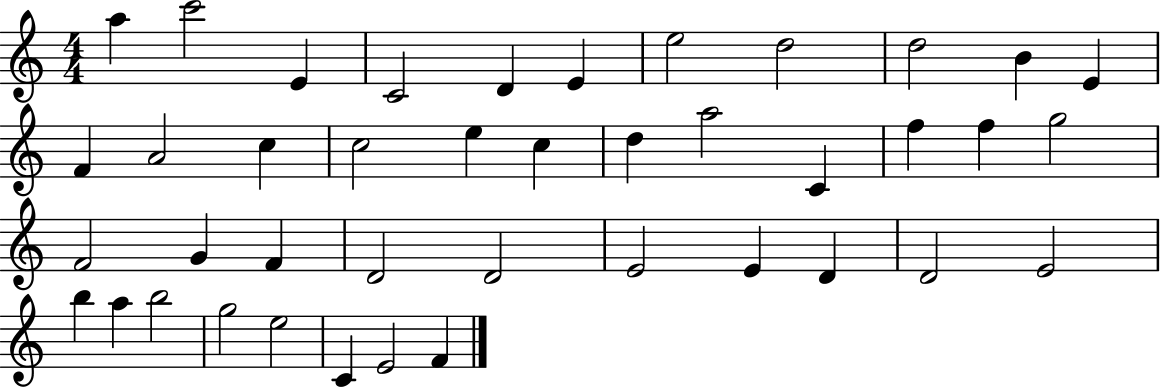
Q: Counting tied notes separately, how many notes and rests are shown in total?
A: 41